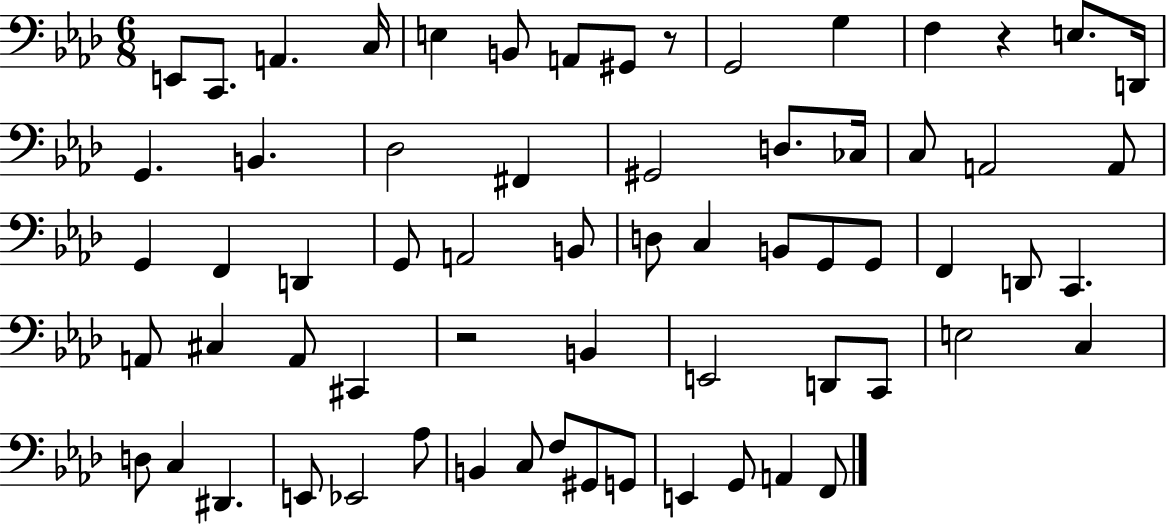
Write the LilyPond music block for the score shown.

{
  \clef bass
  \numericTimeSignature
  \time 6/8
  \key aes \major
  e,8 c,8. a,4. c16 | e4 b,8 a,8 gis,8 r8 | g,2 g4 | f4 r4 e8. d,16 | \break g,4. b,4. | des2 fis,4 | gis,2 d8. ces16 | c8 a,2 a,8 | \break g,4 f,4 d,4 | g,8 a,2 b,8 | d8 c4 b,8 g,8 g,8 | f,4 d,8 c,4. | \break a,8 cis4 a,8 cis,4 | r2 b,4 | e,2 d,8 c,8 | e2 c4 | \break d8 c4 dis,4. | e,8 ees,2 aes8 | b,4 c8 f8 gis,8 g,8 | e,4 g,8 a,4 f,8 | \break \bar "|."
}